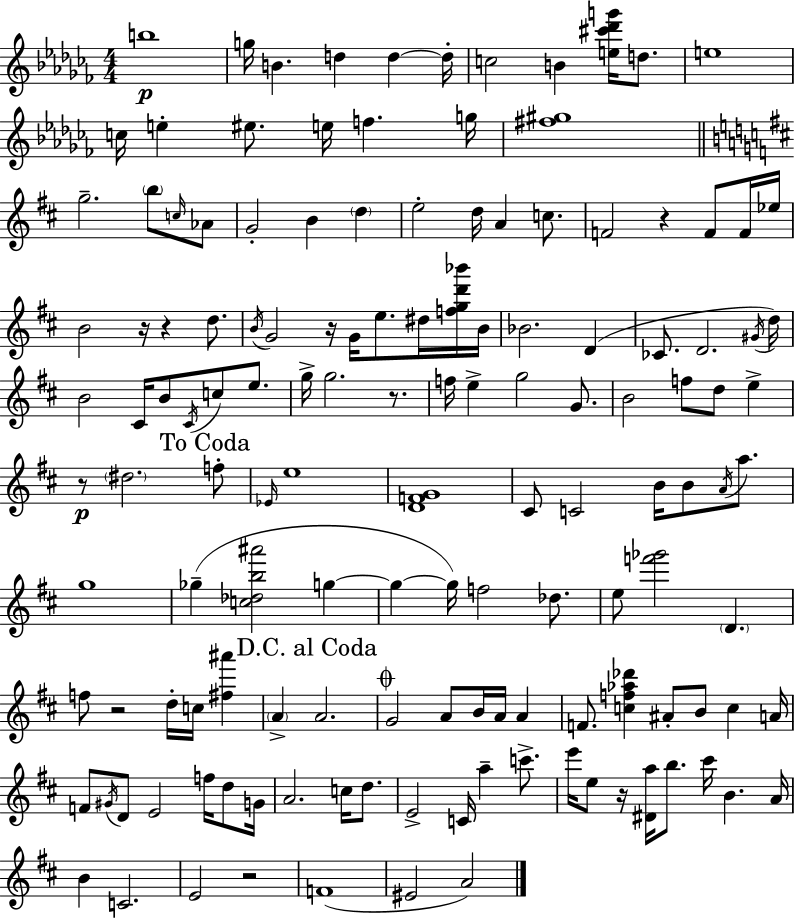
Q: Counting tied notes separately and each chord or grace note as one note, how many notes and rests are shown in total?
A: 139